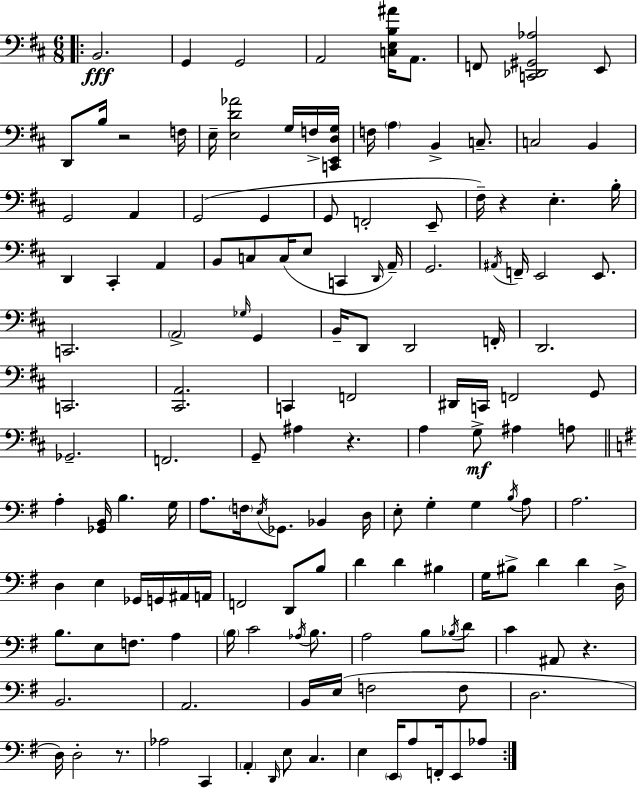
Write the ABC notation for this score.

X:1
T:
M:6/8
L:1/8
K:D clef=bass
|: !fff!B,,6 | G,,2 G,,4 | A,,4 [=C,E,B,^A]/2 =A,,3/2 | =F,, [=C,,_D,,^G,,_A,]4 E,, |
D,, B,/2 z4 =F,/2 | !tenuto!E,/2 [E,D_A]4 G,/2 !accent!=F,/2 [=C,,E,,D,G,]/2 | =F,/2 A,2 !accent!B,,2 !tenuto!=C,3/2 | =C,4 B,,2 |
G,,4 A,,2 | (G,,4 G,,2 | G,, .=F,,4 !tenuto!E,, | !tenuto!F,/2) z2 .E,3 .B,/2 |
D,,2 .C,,2 A,,2 | B,, =C, (=C,/2 E, =C,,2 {D,,/2} !tenuto!A,,/2) | G,,6 | {/^A,,/2} !tenuto!=F,,/2 E,,4 E,,3/2 |
=C,,6 | !accent!A,,4 {_G,/2} =G,,2 | !tenuto!B,,/2 D,, D,,4 .=F,,/2 | D,,6 |
=C,,6 | [C,,A,,]6 | =C,,2 =F,,4 | ^D,,/2 =C,,/2 =F,,4 G,, |
!tenuto!_G,,6 | =F,,6 | !tenuto!G,, ^A,2 z3 | A,2 !mf!!accent!G, ^A,2 =A, ||
K:G clef=bass
.A,2 [_G,,B,,]/2 B,3 =G,/2 | A,3/2 =F,/2 {/E,/2} _G,,3/2 _B,,2 D,/2 | .E, .G,2 G,2 {/B,/2} A, | A,6 |
D,2 E,2 _G,,/2 =G,,/2 ^A,,/2 =A,,/2 | =F,,4 D,, B, | D2 D2 ^B,2 | G,/2 !accent!^B, D2 D2 !accent!D,/2 |
B,3/2 E, =F,3/2 A,2 | B,/2 C4 {/_A,/2} B,3/2 | A,4 B, {/_B,/2} D | C2 ^A,, z3 |
B,,6 | A,,6 | B,,/2 (E,/2 =F,4 =F, | D,6 |
D,/2) .D,4 z3/2 | _A,4 C,,2 | .A,,2 {D,,/2} E, C,3 | E,2 E,,/2 A, .=F,,/2 E,, _A, :|